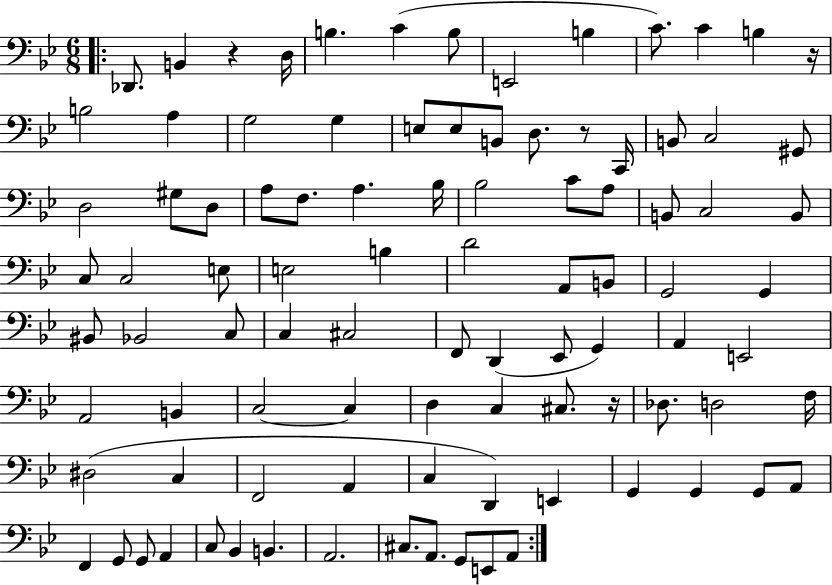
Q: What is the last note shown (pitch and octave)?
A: A2